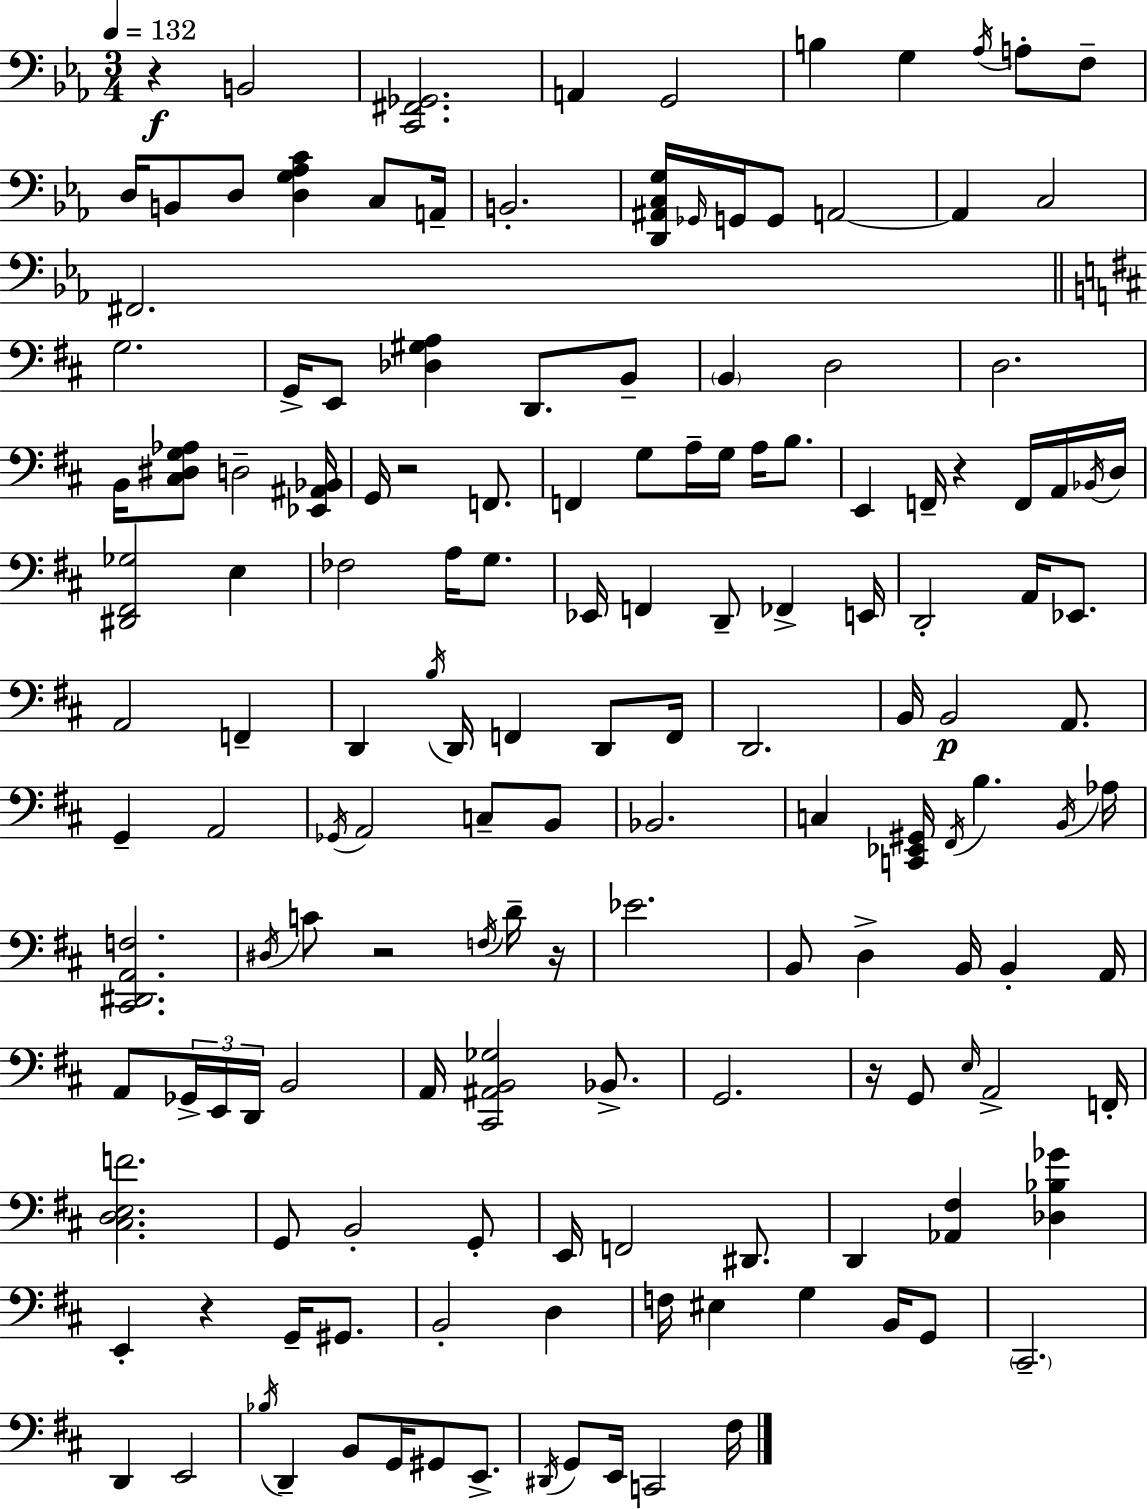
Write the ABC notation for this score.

X:1
T:
M:3/4
L:1/8
Q:1/4=132
K:Cm clef=bass
!f!z2 =B,,4 | [C,,^F,,_G,,]6 | =A,,2 G,,4 | =B,2 G,2 {/A,/2} .=A, !tenuto!F, |
D,/2 =B,, D, [D,G,A,C]2 C, !tenuto!=A,,/2 | .=B,,6 | [D,,^A,,C,G,]/2 {_G,,/2} =G,,/2 =G,, =A,,4- | =A,,2 C,4 |
^F,,6 ||
K:D clef=bass
G,6 | !accent!G,,/2 E,, [_D,^G,A,]2 =D,,3/2 !tenuto!B,, | B,,2 D,4 | D,6 |
B,,/2 [C,^D,G,_A,] !tenuto!=D,4 [_E,,^A,,_B,,]/2 | G,,/2 z4 =F,,3/2 | =F,,2 G, !tenuto!A,/2 G,/2 A,/2 B,3/2 | E,,2 !tenuto!=F,,/2 z2 =F,,/2 A,,/2 {/_B,,/2} D,/2 |
[^D,,F,,_G,]4 E,2 | _F,4 A,/2 G,3/2 | _E,,/2 =F,,2 !tenuto!D,, !accent!_F,,2 =E,,/2 | .D,,4 A,,/2 _E,,3/2 |
A,,4 !tenuto!=F,,2 | D,,2 {/B,/2} D,,/2 =F,,2 D,, =F,,/2 | D,,6 | B,,/2 !p!B,,4 A,,3/2 |
!tenuto!G,,2 A,,4 | {/_G,,/2} A,,4 !tenuto!=C, B,, | _B,,6 | =C,2 [=C,,_E,,^G,,]/2 {/F,,/2} B,3 {/B,,/2} _A,/2 |
[C,,^D,,A,,=F,]6 | {/^D,/2} =C z4 {/=F,/2} !tenuto!=D/2 z/2 | _E6 | B,, !accent!D,2 B,,/2 .B,,2 A,,/2 |
A,, (3!accent!_G,,/2 E,,/2 D,,/2 B,,4 | A,,/2 [C,,^A,,B,,_G,]4 !accent!_B,,3/2 | G,,6 | z/2 G,, {E,/2} !accent!A,,4 .=F,,/2 |
[C,D,E,=F]6 | G,, .B,,4 .G,, | E,,/2 =F,,4 ^D,,3/2 | D,,2 [_A,,F,]2 [_D,_B,_G]2 |
.E,,2 z2 !tenuto!G,,/2 ^G,,3/2 | .B,,4 D,2 | =F,/2 ^E,2 G,2 B,,/2 G,, | !tenuto!C,,6 |
D,,2 E,,4 | {/_B,/2} !tenuto!D,,2 =B,, G,,/2 ^G,, !accent!E,,3/2 | {/^D,,/2} G,, E,,/2 =C,,4 F,/2 |]